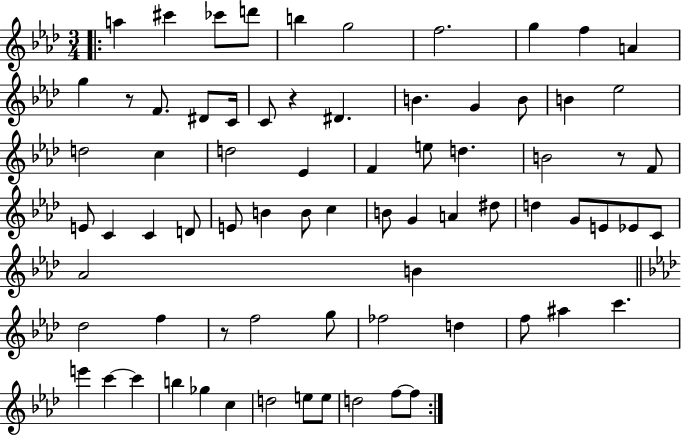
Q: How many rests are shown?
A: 4